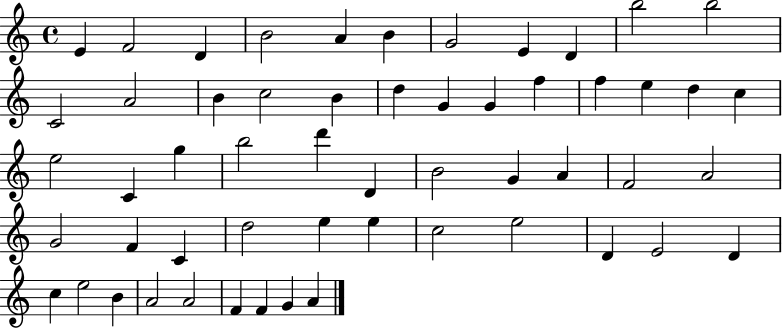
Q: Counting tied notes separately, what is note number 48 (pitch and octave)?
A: E5